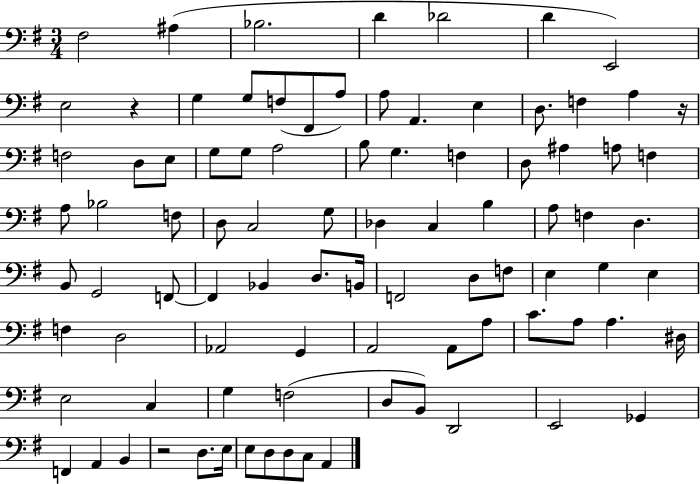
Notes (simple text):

F#3/h A#3/q Bb3/h. D4/q Db4/h D4/q E2/h E3/h R/q G3/q G3/e F3/e F#2/e A3/e A3/e A2/q. E3/q D3/e. F3/q A3/q R/s F3/h D3/e E3/e G3/e G3/e A3/h B3/e G3/q. F3/q D3/e A#3/q A3/e F3/q A3/e Bb3/h F3/e D3/e C3/h G3/e Db3/q C3/q B3/q A3/e F3/q D3/q. B2/e G2/h F2/e F2/q Bb2/q D3/e. B2/s F2/h D3/e F3/e E3/q G3/q E3/q F3/q D3/h Ab2/h G2/q A2/h A2/e A3/e C4/e. A3/e A3/q. D#3/s E3/h C3/q G3/q F3/h D3/e B2/e D2/h E2/h Gb2/q F2/q A2/q B2/q R/h D3/e. E3/s E3/e D3/e D3/e C3/e A2/q